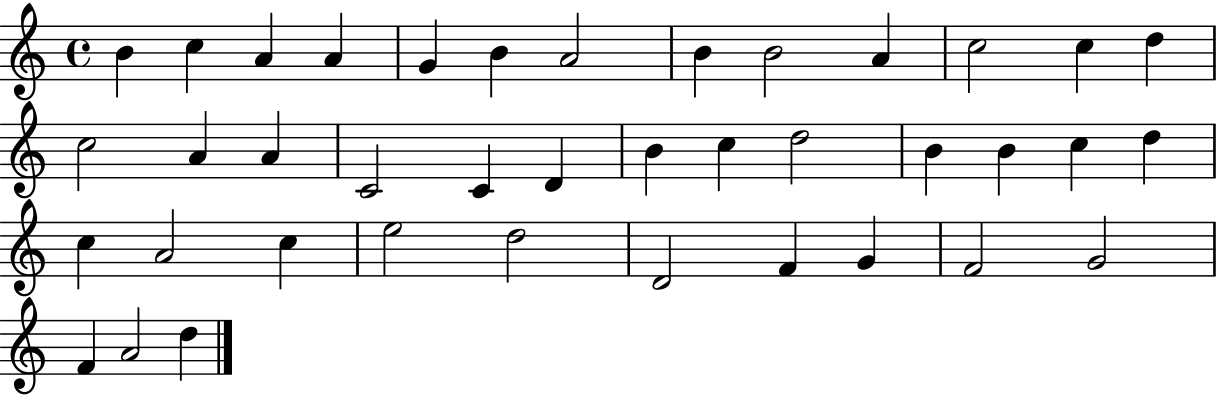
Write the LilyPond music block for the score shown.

{
  \clef treble
  \time 4/4
  \defaultTimeSignature
  \key c \major
  b'4 c''4 a'4 a'4 | g'4 b'4 a'2 | b'4 b'2 a'4 | c''2 c''4 d''4 | \break c''2 a'4 a'4 | c'2 c'4 d'4 | b'4 c''4 d''2 | b'4 b'4 c''4 d''4 | \break c''4 a'2 c''4 | e''2 d''2 | d'2 f'4 g'4 | f'2 g'2 | \break f'4 a'2 d''4 | \bar "|."
}